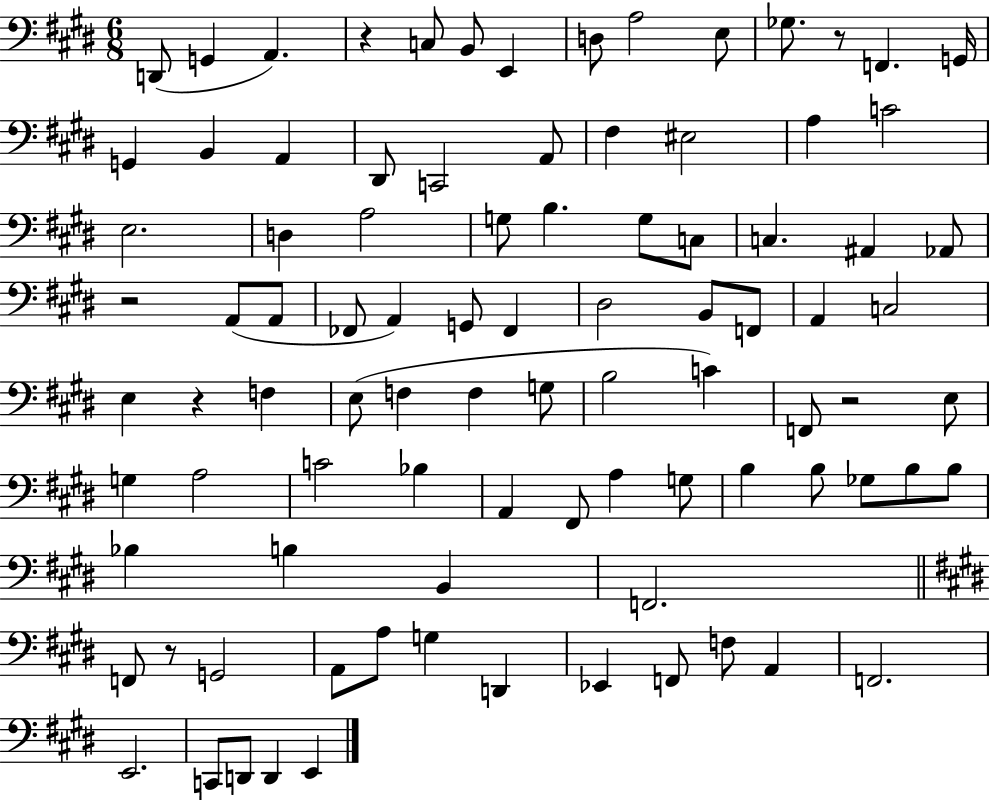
D2/e G2/q A2/q. R/q C3/e B2/e E2/q D3/e A3/h E3/e Gb3/e. R/e F2/q. G2/s G2/q B2/q A2/q D#2/e C2/h A2/e F#3/q E#3/h A3/q C4/h E3/h. D3/q A3/h G3/e B3/q. G3/e C3/e C3/q. A#2/q Ab2/e R/h A2/e A2/e Fb2/e A2/q G2/e Fb2/q D#3/h B2/e F2/e A2/q C3/h E3/q R/q F3/q E3/e F3/q F3/q G3/e B3/h C4/q F2/e R/h E3/e G3/q A3/h C4/h Bb3/q A2/q F#2/e A3/q G3/e B3/q B3/e Gb3/e B3/e B3/e Bb3/q B3/q B2/q F2/h. F2/e R/e G2/h A2/e A3/e G3/q D2/q Eb2/q F2/e F3/e A2/q F2/h. E2/h. C2/e D2/e D2/q E2/q